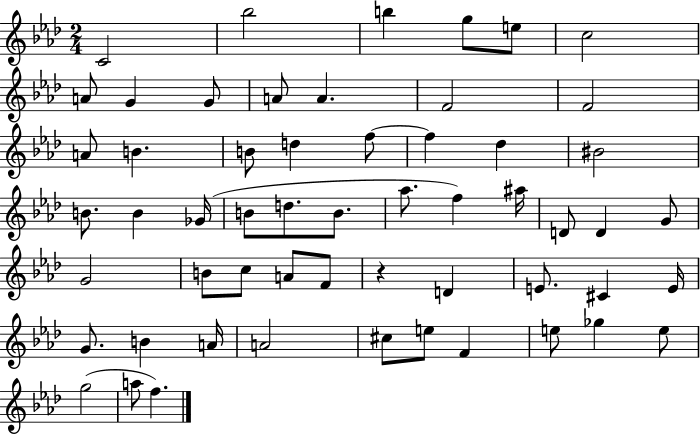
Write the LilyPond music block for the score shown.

{
  \clef treble
  \numericTimeSignature
  \time 2/4
  \key aes \major
  c'2 | bes''2 | b''4 g''8 e''8 | c''2 | \break a'8 g'4 g'8 | a'8 a'4. | f'2 | f'2 | \break a'8 b'4. | b'8 d''4 f''8~ | f''4 des''4 | bis'2 | \break b'8. b'4 ges'16( | b'8 d''8. b'8. | aes''8. f''4) ais''16 | d'8 d'4 g'8 | \break g'2 | b'8 c''8 a'8 f'8 | r4 d'4 | e'8. cis'4 e'16 | \break g'8. b'4 a'16 | a'2 | cis''8 e''8 f'4 | e''8 ges''4 e''8 | \break g''2( | a''8 f''4.) | \bar "|."
}